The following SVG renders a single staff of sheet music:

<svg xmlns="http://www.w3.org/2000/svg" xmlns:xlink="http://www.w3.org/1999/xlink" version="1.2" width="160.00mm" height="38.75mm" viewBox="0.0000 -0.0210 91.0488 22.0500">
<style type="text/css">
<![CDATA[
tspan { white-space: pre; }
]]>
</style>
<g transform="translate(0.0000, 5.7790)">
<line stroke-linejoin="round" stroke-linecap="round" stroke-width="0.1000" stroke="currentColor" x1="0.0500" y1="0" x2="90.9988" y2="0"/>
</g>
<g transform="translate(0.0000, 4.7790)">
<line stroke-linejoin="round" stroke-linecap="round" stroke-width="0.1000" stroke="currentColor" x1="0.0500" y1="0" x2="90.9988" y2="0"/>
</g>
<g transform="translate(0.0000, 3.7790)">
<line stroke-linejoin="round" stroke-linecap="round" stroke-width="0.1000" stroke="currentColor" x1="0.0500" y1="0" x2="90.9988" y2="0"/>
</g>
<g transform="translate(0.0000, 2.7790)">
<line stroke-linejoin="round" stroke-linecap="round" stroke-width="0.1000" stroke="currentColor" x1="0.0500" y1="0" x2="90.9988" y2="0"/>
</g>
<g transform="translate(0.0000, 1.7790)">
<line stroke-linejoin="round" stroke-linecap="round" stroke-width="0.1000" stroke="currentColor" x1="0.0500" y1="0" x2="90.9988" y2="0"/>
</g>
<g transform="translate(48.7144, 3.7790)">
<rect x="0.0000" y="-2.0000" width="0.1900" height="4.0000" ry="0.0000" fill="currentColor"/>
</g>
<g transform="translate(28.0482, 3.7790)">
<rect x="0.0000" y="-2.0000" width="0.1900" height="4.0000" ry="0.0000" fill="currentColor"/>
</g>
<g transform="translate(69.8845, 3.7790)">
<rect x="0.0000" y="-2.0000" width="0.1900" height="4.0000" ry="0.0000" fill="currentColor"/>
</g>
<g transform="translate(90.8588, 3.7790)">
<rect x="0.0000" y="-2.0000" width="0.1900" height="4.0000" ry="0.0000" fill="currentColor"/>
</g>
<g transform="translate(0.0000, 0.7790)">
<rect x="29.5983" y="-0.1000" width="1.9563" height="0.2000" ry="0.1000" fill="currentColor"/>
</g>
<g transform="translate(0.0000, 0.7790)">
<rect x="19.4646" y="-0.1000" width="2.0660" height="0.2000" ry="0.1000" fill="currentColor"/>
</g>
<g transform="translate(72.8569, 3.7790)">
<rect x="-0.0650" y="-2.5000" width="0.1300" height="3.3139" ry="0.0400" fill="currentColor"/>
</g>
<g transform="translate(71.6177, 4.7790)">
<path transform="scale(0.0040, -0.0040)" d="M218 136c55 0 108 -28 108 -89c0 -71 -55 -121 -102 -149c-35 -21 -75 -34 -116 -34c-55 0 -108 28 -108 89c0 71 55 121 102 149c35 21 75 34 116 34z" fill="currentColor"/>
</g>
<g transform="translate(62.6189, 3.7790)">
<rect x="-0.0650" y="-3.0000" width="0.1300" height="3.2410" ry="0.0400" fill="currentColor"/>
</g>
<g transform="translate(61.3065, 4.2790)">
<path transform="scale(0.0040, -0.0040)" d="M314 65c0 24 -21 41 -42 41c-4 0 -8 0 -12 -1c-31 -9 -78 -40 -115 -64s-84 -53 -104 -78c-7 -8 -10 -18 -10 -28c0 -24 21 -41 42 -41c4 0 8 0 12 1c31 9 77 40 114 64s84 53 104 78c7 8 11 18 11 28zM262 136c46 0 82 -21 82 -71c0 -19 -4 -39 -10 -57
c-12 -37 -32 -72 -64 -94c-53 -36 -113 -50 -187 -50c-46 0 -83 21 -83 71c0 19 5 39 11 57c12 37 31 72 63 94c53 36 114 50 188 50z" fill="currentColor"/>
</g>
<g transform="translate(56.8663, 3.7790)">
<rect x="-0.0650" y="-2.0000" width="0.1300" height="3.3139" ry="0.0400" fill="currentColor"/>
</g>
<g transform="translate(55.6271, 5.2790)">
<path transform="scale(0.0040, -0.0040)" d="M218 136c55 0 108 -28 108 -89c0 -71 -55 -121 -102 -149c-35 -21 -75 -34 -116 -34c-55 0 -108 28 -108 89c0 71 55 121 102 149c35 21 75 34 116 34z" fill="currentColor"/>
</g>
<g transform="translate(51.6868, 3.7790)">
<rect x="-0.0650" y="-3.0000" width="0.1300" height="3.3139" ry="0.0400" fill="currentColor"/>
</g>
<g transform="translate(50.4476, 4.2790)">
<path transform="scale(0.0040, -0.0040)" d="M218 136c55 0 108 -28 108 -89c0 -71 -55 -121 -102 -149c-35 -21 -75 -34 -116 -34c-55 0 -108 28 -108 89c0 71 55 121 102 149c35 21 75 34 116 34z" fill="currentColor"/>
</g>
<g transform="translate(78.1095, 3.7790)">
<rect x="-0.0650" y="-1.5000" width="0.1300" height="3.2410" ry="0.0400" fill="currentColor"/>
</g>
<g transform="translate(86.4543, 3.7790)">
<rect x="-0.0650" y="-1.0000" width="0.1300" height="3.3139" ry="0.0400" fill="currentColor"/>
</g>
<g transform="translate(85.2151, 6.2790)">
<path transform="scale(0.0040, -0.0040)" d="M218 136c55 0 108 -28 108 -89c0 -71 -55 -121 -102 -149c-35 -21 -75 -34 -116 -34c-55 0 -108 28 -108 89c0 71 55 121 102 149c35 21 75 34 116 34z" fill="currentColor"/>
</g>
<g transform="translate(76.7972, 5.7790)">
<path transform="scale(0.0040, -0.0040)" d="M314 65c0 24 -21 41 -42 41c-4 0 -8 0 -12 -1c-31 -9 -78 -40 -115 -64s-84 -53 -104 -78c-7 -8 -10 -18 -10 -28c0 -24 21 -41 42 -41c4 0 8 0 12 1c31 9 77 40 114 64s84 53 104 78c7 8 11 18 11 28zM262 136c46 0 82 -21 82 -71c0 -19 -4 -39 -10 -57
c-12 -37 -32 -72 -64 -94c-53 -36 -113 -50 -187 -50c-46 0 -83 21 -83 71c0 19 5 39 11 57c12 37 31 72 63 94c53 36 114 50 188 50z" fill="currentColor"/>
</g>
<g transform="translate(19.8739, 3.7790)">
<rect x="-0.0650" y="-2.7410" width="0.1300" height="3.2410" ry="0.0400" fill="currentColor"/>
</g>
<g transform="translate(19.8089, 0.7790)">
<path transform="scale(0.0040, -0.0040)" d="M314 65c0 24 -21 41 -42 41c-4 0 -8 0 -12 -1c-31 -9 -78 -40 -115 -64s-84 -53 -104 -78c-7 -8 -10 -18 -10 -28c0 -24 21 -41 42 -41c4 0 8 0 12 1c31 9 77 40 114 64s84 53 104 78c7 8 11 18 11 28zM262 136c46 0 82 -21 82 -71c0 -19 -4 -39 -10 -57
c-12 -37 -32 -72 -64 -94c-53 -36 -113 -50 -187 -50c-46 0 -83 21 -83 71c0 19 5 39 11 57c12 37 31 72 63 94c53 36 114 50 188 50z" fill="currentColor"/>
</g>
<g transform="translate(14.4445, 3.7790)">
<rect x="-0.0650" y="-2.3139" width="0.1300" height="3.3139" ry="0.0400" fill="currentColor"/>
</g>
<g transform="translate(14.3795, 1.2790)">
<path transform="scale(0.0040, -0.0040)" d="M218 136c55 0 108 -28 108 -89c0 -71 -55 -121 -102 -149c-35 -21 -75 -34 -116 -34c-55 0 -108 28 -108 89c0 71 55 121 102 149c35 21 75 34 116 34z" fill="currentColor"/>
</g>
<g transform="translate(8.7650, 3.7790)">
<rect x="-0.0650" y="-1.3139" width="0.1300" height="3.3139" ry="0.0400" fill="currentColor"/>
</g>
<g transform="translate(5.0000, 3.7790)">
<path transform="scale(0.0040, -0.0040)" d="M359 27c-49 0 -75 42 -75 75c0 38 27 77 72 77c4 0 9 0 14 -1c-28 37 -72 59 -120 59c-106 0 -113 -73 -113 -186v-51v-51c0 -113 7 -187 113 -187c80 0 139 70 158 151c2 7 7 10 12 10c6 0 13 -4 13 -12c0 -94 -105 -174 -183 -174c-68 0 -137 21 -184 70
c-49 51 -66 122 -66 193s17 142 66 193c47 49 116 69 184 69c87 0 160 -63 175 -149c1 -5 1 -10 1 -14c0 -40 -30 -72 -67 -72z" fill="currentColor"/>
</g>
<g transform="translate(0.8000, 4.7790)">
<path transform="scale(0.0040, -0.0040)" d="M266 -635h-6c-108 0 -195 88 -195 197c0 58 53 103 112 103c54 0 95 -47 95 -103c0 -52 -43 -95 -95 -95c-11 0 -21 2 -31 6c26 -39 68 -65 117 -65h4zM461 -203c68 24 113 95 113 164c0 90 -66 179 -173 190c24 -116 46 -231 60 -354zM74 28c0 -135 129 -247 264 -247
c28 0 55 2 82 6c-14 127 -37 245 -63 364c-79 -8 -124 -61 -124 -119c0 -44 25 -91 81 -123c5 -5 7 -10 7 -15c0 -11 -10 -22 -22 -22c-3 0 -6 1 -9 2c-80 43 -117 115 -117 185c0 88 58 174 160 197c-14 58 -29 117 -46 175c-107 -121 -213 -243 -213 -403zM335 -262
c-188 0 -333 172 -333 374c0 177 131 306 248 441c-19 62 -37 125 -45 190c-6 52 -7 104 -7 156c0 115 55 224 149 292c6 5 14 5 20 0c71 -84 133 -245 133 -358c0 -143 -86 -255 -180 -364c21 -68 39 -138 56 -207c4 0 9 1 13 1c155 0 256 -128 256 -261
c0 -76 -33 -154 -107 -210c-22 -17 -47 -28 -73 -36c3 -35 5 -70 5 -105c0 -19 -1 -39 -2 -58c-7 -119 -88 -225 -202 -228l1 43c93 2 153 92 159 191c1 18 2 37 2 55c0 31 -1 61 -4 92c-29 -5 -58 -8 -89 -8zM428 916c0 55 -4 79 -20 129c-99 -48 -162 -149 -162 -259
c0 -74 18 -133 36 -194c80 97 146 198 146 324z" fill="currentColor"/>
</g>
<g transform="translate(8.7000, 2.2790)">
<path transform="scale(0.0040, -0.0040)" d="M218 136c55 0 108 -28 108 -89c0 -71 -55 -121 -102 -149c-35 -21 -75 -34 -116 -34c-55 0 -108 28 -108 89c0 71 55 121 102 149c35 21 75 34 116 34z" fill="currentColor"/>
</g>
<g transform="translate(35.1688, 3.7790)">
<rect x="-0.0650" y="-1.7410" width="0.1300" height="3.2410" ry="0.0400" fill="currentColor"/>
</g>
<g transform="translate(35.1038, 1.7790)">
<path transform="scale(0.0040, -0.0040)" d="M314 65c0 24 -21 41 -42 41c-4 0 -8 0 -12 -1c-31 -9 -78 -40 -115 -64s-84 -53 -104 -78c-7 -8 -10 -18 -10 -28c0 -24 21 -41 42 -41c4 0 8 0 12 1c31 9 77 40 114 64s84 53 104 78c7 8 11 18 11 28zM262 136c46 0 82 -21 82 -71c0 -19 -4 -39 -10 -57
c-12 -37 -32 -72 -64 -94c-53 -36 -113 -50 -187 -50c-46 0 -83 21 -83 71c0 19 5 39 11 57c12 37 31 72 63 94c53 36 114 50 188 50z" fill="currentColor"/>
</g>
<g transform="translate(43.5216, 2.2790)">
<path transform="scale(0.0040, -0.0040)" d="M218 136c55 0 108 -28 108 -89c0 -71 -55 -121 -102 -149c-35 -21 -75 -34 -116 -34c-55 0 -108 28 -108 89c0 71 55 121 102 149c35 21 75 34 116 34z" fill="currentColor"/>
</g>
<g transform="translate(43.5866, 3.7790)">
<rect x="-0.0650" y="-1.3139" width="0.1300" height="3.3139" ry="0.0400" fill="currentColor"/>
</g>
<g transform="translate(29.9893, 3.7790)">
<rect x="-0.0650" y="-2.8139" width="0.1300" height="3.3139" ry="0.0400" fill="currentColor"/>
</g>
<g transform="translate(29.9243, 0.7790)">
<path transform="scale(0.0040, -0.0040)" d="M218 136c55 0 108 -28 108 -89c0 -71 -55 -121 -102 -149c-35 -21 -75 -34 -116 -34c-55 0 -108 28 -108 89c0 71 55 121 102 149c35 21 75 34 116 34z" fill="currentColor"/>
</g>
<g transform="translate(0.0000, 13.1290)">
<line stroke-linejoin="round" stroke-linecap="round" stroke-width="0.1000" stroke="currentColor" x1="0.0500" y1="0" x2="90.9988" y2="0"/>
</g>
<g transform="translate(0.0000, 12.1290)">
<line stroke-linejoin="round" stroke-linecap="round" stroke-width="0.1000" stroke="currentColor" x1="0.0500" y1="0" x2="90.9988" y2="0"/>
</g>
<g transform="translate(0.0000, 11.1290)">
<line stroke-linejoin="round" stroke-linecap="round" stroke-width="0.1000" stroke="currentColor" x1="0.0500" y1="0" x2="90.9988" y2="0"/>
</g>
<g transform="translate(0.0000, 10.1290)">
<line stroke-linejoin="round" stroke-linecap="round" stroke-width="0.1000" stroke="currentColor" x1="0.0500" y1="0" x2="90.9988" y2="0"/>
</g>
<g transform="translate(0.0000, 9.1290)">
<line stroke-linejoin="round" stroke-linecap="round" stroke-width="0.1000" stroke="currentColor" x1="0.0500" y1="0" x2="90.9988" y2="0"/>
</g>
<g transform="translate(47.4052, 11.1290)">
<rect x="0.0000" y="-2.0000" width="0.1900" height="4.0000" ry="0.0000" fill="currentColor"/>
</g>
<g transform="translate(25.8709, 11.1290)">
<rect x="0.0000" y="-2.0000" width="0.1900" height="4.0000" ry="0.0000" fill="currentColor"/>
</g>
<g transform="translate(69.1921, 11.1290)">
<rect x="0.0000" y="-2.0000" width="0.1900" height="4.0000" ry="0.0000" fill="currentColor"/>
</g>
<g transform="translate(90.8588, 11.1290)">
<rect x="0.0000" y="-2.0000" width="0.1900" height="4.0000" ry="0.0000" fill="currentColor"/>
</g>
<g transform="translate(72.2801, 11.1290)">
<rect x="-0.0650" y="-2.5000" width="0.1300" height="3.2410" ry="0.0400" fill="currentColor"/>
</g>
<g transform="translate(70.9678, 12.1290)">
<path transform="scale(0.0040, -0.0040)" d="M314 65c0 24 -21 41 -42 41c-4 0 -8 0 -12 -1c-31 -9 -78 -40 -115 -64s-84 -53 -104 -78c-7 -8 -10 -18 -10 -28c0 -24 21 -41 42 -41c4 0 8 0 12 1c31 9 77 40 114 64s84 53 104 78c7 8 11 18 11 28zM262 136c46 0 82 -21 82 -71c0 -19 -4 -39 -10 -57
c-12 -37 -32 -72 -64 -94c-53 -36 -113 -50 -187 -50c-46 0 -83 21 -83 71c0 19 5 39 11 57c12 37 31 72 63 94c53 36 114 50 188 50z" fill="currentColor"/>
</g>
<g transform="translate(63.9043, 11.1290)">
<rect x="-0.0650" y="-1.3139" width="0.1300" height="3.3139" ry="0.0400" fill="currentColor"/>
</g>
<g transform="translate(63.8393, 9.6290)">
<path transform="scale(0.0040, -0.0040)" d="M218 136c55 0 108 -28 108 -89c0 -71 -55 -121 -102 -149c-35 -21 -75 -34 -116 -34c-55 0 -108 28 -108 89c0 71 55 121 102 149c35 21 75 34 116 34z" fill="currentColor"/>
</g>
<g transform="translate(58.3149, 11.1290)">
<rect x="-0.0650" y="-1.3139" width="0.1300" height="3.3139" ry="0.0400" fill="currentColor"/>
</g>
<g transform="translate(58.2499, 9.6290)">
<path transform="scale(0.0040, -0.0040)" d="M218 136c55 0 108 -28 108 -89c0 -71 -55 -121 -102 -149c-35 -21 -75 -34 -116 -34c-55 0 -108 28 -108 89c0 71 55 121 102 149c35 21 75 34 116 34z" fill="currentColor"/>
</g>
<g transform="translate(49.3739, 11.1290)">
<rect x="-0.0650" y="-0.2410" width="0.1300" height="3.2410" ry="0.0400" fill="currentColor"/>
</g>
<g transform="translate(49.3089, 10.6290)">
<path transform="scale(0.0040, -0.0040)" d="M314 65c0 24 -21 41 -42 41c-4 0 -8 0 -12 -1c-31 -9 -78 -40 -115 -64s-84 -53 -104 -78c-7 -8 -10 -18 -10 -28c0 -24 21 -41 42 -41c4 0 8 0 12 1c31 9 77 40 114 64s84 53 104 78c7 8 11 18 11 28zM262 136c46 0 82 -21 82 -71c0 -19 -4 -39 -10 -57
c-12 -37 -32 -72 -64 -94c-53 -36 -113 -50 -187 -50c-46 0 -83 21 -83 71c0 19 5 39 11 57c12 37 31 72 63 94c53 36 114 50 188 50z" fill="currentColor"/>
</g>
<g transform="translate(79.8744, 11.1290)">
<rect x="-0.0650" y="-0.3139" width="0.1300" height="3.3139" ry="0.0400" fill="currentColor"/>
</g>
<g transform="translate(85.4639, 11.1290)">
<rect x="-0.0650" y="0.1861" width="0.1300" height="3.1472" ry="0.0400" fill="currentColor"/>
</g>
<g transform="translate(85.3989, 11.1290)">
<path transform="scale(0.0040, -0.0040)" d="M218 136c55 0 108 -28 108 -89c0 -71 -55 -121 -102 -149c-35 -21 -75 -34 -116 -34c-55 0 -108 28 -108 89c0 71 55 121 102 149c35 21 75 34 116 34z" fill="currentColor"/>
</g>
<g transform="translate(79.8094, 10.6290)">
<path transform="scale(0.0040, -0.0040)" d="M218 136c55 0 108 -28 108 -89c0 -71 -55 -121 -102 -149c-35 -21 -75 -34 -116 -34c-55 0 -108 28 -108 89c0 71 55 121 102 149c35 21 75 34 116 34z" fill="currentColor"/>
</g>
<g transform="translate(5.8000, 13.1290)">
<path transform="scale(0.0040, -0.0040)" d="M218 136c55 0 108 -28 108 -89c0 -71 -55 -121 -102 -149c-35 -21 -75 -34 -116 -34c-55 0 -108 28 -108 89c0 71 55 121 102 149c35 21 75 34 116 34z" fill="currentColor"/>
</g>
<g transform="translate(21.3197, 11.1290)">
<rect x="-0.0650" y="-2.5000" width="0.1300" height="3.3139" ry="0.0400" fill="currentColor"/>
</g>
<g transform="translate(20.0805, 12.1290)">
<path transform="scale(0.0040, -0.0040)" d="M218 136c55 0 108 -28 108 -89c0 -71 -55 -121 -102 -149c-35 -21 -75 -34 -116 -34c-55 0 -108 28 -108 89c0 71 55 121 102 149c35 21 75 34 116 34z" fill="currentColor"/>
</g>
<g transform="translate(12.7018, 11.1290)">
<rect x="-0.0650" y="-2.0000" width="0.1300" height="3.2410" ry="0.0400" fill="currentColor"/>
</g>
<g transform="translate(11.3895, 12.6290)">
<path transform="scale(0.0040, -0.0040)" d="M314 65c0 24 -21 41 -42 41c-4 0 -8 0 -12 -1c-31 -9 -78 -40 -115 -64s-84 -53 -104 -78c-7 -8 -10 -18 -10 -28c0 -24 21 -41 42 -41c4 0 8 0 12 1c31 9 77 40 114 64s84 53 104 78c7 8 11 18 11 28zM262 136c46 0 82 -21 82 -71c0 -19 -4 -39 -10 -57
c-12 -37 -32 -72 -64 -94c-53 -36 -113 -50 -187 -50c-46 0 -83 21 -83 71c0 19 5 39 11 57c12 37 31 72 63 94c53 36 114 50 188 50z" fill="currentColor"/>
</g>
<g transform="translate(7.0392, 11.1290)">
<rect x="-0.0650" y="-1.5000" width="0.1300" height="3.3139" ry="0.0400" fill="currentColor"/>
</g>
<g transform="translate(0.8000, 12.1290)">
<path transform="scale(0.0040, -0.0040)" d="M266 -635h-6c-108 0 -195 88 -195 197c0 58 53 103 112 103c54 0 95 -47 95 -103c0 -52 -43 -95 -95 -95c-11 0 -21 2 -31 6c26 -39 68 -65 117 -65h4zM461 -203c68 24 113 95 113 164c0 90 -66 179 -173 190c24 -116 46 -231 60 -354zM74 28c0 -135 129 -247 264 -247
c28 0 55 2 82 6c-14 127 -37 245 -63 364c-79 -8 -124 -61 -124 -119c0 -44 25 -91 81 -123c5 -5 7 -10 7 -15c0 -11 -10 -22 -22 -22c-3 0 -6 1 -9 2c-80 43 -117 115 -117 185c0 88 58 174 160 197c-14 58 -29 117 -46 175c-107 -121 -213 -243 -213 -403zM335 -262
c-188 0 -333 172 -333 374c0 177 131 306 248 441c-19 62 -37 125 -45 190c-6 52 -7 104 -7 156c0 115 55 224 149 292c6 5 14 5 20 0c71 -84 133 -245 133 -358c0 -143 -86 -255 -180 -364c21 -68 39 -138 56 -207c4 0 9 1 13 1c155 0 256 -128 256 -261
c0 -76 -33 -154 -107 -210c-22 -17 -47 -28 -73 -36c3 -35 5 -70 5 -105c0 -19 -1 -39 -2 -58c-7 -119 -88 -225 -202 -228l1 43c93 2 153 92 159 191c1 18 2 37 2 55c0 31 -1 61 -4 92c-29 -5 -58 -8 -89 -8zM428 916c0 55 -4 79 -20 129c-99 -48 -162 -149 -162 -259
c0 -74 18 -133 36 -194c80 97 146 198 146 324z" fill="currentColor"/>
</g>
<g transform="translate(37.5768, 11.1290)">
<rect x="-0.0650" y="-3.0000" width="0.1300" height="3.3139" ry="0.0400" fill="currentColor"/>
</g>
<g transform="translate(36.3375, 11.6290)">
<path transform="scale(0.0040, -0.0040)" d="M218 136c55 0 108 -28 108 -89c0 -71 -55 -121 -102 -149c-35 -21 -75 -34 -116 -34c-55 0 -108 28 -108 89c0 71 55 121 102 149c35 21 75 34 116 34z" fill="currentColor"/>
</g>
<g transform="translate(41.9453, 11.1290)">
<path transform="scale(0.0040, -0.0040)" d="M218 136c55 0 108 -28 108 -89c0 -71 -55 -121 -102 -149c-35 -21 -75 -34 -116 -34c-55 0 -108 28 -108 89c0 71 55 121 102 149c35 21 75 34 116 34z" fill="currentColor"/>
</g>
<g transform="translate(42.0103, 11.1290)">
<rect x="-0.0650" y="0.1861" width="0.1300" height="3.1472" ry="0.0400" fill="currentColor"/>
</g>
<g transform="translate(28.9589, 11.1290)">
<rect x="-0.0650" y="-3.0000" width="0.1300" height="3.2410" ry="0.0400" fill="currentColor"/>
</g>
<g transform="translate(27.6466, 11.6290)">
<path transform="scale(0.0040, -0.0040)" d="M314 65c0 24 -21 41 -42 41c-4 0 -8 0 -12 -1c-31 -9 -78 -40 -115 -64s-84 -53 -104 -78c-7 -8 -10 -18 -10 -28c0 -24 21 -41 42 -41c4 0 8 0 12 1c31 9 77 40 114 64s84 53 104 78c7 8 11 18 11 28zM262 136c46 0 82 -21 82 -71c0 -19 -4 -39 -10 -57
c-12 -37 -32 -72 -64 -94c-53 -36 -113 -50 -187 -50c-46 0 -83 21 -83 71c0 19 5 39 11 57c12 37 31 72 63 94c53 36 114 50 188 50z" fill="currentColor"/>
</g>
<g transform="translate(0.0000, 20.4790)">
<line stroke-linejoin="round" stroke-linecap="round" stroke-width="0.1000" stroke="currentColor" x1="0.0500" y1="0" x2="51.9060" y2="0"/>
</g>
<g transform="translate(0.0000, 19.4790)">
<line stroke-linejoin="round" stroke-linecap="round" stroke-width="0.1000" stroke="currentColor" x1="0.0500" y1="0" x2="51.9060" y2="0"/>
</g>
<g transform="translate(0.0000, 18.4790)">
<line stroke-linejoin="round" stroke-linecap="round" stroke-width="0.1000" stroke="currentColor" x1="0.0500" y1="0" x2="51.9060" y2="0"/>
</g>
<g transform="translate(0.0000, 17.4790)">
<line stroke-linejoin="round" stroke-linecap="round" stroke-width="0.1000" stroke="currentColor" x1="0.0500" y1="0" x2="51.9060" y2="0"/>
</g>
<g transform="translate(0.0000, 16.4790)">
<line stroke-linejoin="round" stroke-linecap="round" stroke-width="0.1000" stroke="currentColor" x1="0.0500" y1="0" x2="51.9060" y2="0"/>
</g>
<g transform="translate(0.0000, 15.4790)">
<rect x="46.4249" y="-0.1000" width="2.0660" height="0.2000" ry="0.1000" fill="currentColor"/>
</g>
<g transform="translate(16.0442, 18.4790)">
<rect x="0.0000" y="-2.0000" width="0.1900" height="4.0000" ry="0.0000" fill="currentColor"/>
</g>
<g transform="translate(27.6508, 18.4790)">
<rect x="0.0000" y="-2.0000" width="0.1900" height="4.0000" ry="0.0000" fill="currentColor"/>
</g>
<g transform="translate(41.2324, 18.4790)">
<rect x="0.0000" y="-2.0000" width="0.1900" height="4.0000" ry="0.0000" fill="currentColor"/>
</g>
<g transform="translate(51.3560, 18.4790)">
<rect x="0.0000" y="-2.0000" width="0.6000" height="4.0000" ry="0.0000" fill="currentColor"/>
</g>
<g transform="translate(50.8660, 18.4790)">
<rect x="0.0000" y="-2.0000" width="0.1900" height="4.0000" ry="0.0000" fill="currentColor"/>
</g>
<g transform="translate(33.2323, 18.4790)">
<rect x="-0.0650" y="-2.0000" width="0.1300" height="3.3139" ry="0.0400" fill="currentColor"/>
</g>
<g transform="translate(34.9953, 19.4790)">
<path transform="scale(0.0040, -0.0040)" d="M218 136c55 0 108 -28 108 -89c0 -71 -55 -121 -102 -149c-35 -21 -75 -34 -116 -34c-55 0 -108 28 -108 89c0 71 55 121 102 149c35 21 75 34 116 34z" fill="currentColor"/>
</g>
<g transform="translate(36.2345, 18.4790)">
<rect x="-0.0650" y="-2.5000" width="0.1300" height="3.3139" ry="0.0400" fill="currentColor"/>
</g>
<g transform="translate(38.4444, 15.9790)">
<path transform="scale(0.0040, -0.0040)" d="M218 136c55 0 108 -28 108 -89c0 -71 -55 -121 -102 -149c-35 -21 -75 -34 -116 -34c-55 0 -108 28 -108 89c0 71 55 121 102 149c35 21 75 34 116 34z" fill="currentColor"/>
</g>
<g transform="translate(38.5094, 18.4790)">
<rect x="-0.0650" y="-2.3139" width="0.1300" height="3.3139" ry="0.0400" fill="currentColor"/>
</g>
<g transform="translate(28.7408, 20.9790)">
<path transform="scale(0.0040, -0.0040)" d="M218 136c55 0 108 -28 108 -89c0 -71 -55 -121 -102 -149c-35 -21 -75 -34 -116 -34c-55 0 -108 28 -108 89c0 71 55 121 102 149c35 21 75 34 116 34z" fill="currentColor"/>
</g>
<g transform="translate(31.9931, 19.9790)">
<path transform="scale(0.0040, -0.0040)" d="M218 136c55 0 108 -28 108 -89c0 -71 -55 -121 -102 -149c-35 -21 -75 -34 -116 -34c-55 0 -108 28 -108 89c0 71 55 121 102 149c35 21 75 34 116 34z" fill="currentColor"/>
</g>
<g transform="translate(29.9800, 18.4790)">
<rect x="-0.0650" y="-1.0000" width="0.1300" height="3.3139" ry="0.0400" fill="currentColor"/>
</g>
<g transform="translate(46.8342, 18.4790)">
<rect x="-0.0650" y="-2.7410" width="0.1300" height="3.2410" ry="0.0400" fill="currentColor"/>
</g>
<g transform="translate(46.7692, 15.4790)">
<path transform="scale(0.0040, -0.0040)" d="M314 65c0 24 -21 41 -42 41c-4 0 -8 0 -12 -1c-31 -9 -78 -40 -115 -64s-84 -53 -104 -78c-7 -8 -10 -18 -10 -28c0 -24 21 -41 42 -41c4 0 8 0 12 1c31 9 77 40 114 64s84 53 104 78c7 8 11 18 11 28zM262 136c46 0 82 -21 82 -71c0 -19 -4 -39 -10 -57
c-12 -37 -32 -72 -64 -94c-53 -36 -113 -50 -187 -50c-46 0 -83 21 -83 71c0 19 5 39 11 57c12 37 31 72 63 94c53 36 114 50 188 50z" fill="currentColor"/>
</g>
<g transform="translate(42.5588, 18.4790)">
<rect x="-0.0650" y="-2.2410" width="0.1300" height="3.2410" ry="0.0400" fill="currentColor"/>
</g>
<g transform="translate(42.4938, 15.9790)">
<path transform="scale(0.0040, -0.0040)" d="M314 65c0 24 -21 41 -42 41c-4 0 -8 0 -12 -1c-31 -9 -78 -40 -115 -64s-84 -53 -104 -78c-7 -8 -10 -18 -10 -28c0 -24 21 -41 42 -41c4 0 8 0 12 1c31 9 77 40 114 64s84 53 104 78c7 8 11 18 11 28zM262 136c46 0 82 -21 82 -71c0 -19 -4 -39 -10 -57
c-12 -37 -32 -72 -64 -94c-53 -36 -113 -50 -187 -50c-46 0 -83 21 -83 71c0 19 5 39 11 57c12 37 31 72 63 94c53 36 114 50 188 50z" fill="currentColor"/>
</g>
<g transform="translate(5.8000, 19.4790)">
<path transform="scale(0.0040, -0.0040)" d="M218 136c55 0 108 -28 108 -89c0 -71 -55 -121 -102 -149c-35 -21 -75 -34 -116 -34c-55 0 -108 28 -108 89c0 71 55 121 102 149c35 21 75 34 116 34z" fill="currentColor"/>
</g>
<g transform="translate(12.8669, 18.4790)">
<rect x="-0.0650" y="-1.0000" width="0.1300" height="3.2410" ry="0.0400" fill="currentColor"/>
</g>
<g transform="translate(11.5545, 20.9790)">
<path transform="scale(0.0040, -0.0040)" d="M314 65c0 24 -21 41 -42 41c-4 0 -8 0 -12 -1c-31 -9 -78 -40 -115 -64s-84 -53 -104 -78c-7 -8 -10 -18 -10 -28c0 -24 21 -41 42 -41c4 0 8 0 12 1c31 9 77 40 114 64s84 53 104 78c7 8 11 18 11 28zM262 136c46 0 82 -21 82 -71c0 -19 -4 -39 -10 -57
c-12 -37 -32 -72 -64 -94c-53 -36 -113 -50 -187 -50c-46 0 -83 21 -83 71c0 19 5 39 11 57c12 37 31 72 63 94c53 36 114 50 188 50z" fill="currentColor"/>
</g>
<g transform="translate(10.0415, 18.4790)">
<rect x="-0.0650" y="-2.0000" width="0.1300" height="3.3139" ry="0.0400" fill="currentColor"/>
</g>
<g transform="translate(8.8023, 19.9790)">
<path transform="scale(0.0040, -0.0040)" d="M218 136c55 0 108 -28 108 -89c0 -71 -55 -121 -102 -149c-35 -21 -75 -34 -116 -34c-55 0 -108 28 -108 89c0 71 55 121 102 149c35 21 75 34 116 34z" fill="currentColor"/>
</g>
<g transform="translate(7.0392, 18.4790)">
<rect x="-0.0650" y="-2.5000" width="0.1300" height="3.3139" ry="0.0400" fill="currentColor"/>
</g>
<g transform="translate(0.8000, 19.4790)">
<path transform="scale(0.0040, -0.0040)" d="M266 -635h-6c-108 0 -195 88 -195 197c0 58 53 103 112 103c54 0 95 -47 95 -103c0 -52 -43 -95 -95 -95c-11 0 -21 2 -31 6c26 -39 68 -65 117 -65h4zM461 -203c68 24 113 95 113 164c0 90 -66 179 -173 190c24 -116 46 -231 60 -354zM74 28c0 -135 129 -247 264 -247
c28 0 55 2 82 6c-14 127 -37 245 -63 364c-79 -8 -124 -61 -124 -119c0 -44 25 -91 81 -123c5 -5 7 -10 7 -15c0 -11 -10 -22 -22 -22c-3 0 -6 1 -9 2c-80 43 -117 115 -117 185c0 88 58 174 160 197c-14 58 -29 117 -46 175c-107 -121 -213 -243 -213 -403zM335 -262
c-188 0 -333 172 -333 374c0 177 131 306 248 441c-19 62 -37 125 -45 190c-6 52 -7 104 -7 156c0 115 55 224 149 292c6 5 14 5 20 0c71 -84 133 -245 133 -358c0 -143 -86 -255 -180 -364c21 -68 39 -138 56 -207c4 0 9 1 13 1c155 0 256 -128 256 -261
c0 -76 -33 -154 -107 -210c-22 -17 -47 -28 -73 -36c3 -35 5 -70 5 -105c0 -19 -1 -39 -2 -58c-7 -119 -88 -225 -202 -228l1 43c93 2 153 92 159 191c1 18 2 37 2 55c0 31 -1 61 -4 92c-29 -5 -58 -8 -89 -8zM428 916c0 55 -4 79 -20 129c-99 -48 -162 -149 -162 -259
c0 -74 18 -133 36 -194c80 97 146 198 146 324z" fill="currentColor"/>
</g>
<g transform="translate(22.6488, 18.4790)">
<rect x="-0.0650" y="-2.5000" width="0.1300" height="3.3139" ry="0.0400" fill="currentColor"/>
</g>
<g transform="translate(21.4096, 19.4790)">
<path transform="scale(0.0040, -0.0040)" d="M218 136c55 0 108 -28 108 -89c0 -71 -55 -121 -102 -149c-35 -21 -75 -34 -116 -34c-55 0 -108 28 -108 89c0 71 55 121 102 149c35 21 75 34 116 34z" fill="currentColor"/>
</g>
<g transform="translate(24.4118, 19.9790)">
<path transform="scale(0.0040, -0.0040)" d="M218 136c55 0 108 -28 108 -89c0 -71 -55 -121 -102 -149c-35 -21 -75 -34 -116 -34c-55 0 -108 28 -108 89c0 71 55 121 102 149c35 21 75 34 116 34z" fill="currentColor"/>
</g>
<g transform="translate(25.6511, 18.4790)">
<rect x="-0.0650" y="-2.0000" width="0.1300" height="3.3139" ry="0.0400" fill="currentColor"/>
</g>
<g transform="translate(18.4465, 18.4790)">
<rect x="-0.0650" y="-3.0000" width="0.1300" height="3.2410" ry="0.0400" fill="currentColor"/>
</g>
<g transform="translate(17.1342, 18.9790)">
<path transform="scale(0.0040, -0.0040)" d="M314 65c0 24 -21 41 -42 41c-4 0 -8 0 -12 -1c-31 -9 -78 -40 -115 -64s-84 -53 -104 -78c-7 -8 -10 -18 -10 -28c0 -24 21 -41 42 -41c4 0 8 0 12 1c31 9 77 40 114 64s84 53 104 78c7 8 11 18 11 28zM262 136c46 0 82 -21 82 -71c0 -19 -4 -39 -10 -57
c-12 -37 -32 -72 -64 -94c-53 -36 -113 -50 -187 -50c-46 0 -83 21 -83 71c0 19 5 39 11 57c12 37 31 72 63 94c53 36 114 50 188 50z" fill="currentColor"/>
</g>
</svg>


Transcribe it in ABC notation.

X:1
T:
M:C
L:1/8
K:C
e2 g2 a4 | a2 f4 e2 | A2 F2 A4 | G2 E4 D2 |
E2 F4 G2 | A4 A2 B2 | c4 e2 e2 | G4 c2 B2 |
G2 F2 D4 | A4 G2 F2 | D2 F2 G2 g2 | g4 a4 |]